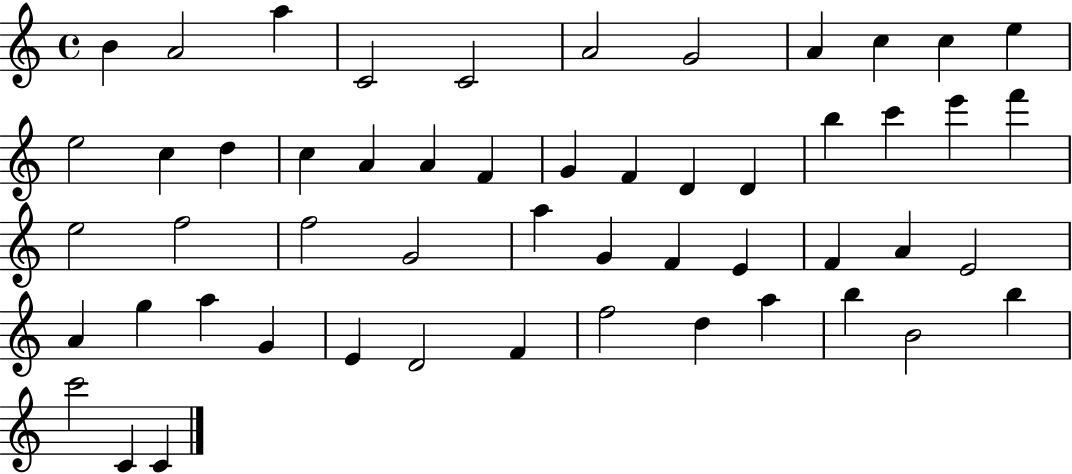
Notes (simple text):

B4/q A4/h A5/q C4/h C4/h A4/h G4/h A4/q C5/q C5/q E5/q E5/h C5/q D5/q C5/q A4/q A4/q F4/q G4/q F4/q D4/q D4/q B5/q C6/q E6/q F6/q E5/h F5/h F5/h G4/h A5/q G4/q F4/q E4/q F4/q A4/q E4/h A4/q G5/q A5/q G4/q E4/q D4/h F4/q F5/h D5/q A5/q B5/q B4/h B5/q C6/h C4/q C4/q